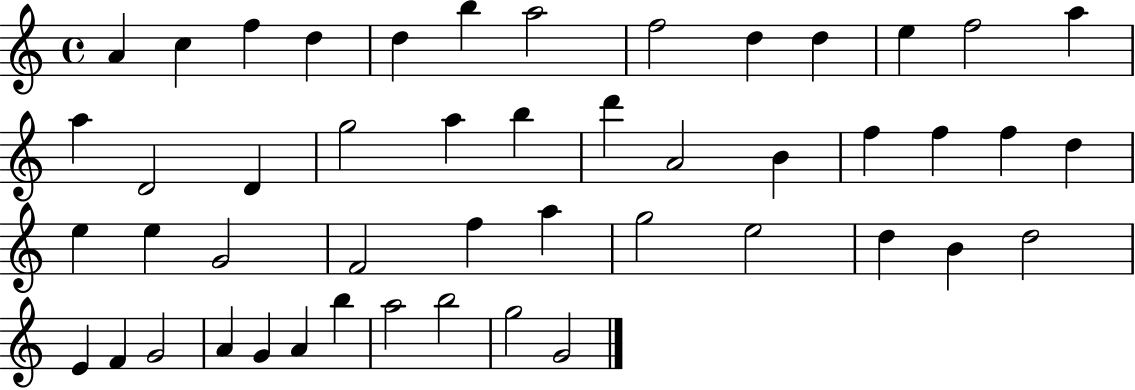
{
  \clef treble
  \time 4/4
  \defaultTimeSignature
  \key c \major
  a'4 c''4 f''4 d''4 | d''4 b''4 a''2 | f''2 d''4 d''4 | e''4 f''2 a''4 | \break a''4 d'2 d'4 | g''2 a''4 b''4 | d'''4 a'2 b'4 | f''4 f''4 f''4 d''4 | \break e''4 e''4 g'2 | f'2 f''4 a''4 | g''2 e''2 | d''4 b'4 d''2 | \break e'4 f'4 g'2 | a'4 g'4 a'4 b''4 | a''2 b''2 | g''2 g'2 | \break \bar "|."
}